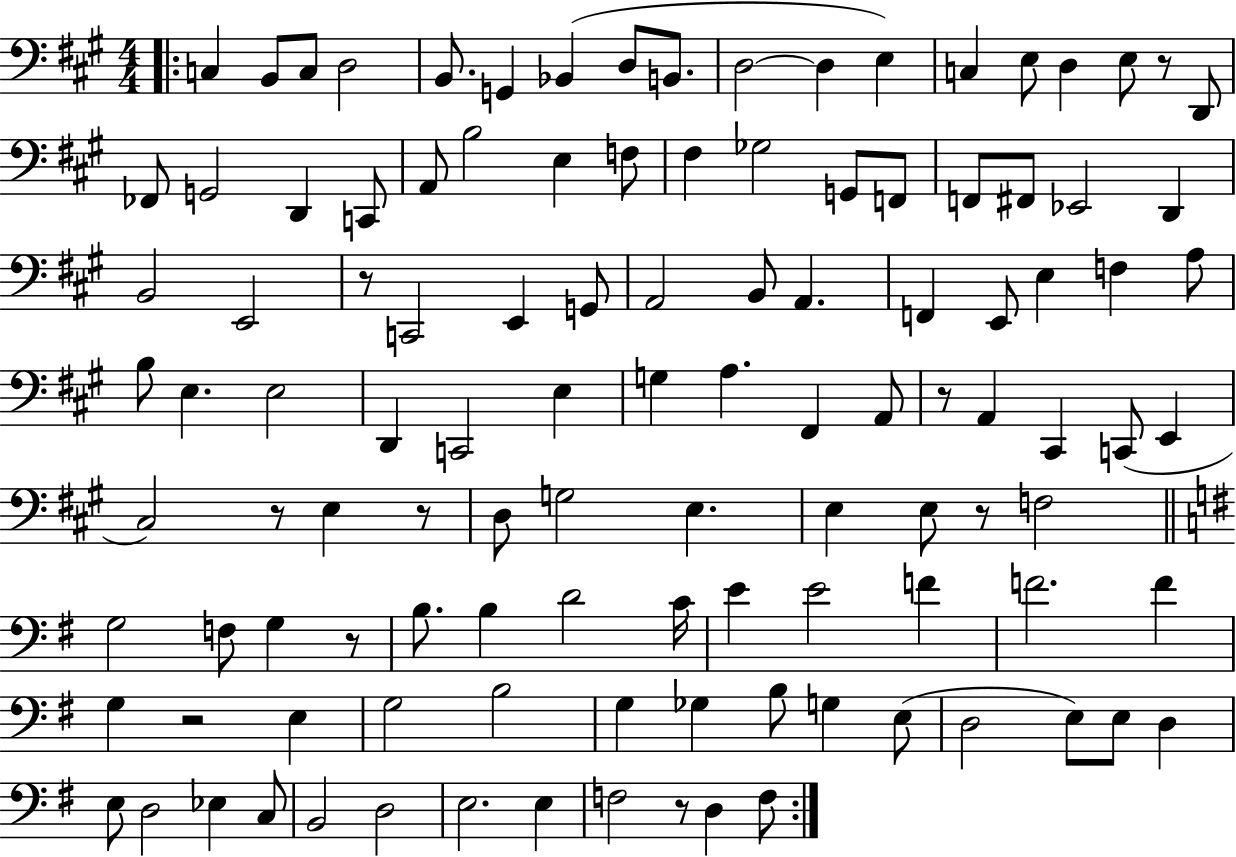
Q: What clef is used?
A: bass